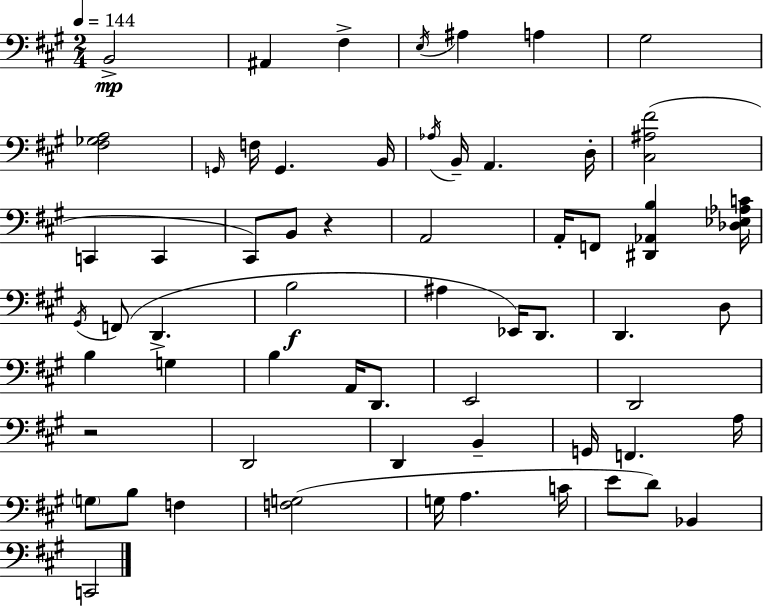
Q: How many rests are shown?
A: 2